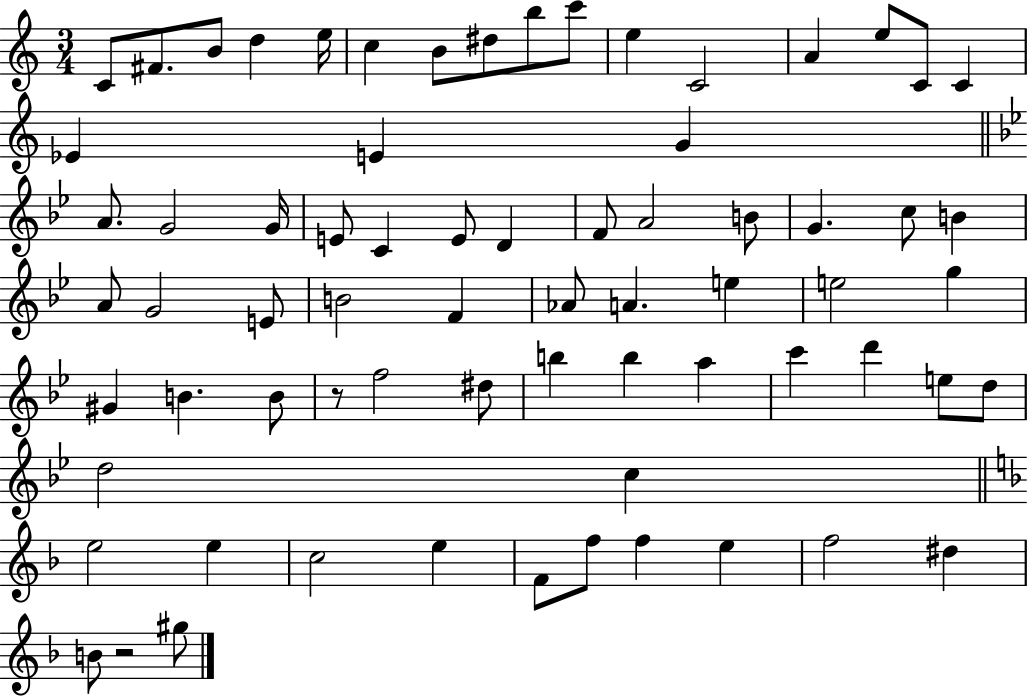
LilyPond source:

{
  \clef treble
  \numericTimeSignature
  \time 3/4
  \key c \major
  c'8 fis'8. b'8 d''4 e''16 | c''4 b'8 dis''8 b''8 c'''8 | e''4 c'2 | a'4 e''8 c'8 c'4 | \break ees'4 e'4 g'4 | \bar "||" \break \key bes \major a'8. g'2 g'16 | e'8 c'4 e'8 d'4 | f'8 a'2 b'8 | g'4. c''8 b'4 | \break a'8 g'2 e'8 | b'2 f'4 | aes'8 a'4. e''4 | e''2 g''4 | \break gis'4 b'4. b'8 | r8 f''2 dis''8 | b''4 b''4 a''4 | c'''4 d'''4 e''8 d''8 | \break d''2 c''4 | \bar "||" \break \key f \major e''2 e''4 | c''2 e''4 | f'8 f''8 f''4 e''4 | f''2 dis''4 | \break b'8 r2 gis''8 | \bar "|."
}